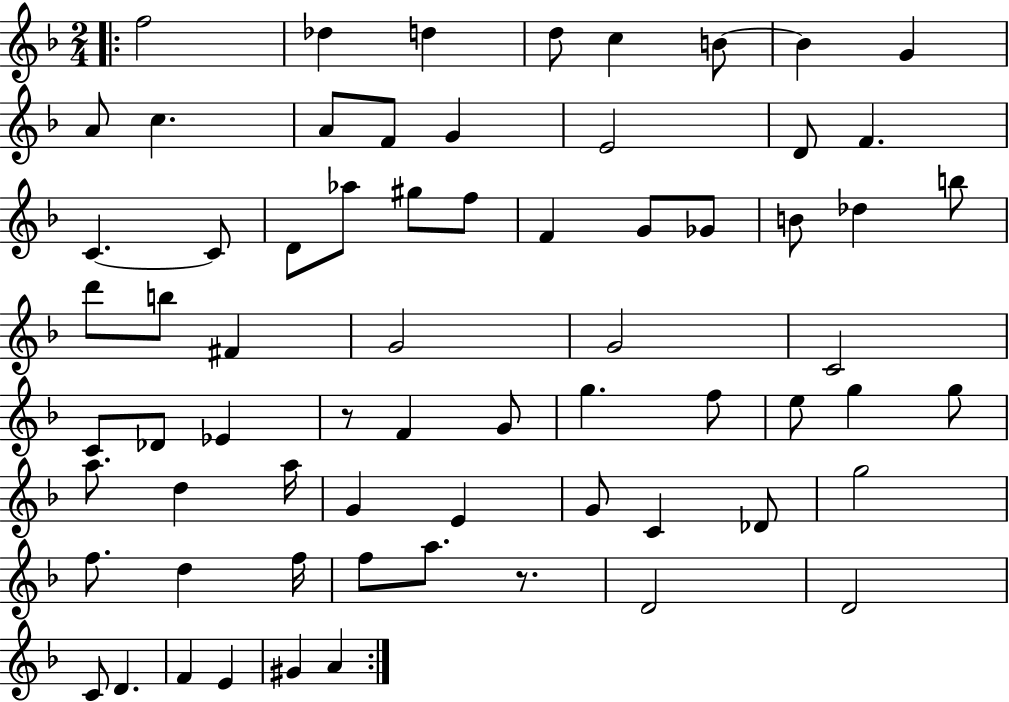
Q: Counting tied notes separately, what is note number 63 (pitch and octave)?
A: F4